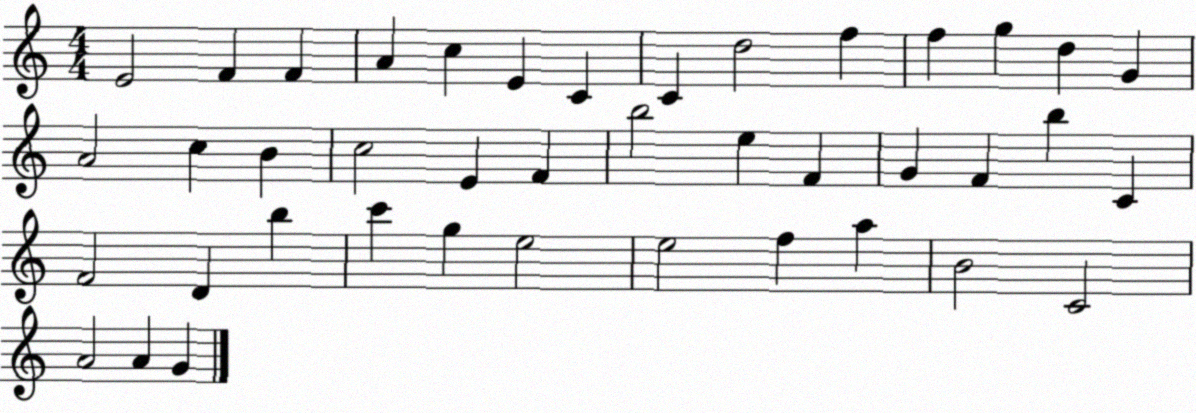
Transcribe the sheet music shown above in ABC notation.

X:1
T:
M:4/4
L:1/8
K:C
E4 F2 F2 | A2 c2 E2 C2 | C2 d4 f2 | f2 g2 d2 G2 |
A4 c2 B2 | c4 E2 F2 | b4 e2 F2 | G2 F2 b2 C2 |
F4 D2 b2 | c'2 g2 e4 | e4 f2 a2 | B4 C4 |
A4 A2 G2 |]